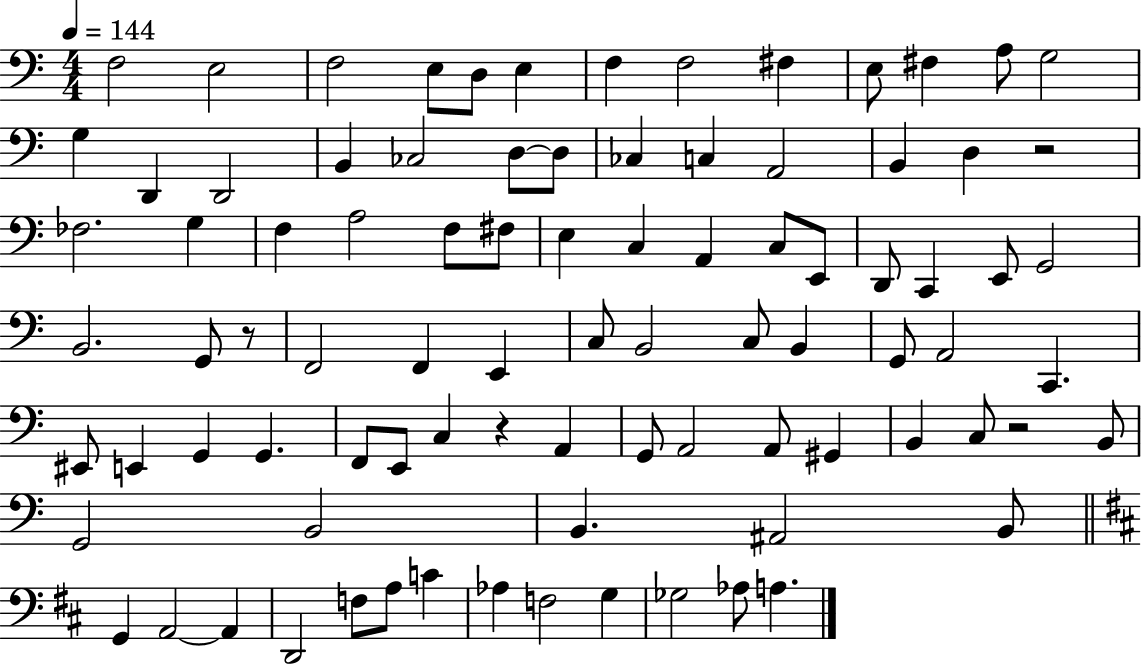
F3/h E3/h F3/h E3/e D3/e E3/q F3/q F3/h F#3/q E3/e F#3/q A3/e G3/h G3/q D2/q D2/h B2/q Cb3/h D3/e D3/e Cb3/q C3/q A2/h B2/q D3/q R/h Fb3/h. G3/q F3/q A3/h F3/e F#3/e E3/q C3/q A2/q C3/e E2/e D2/e C2/q E2/e G2/h B2/h. G2/e R/e F2/h F2/q E2/q C3/e B2/h C3/e B2/q G2/e A2/h C2/q. E#2/e E2/q G2/q G2/q. F2/e E2/e C3/q R/q A2/q G2/e A2/h A2/e G#2/q B2/q C3/e R/h B2/e G2/h B2/h B2/q. A#2/h B2/e G2/q A2/h A2/q D2/h F3/e A3/e C4/q Ab3/q F3/h G3/q Gb3/h Ab3/e A3/q.